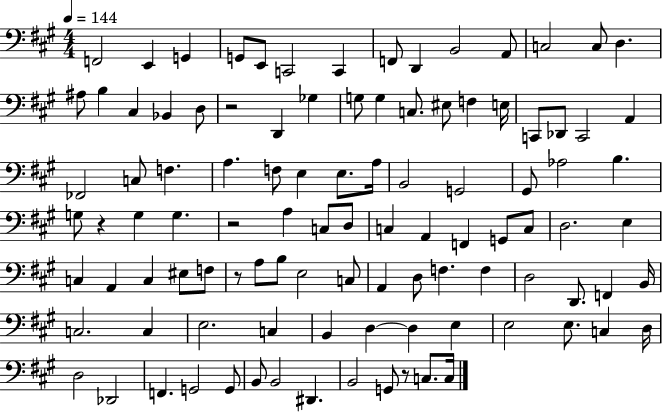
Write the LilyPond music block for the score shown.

{
  \clef bass
  \numericTimeSignature
  \time 4/4
  \key a \major
  \tempo 4 = 144
  f,2 e,4 g,4 | g,8 e,8 c,2 c,4 | f,8 d,4 b,2 a,8 | c2 c8 d4. | \break ais8 b4 cis4 bes,4 d8 | r2 d,4 ges4 | g8 g4 c8. eis8 f4 e16 | c,8 des,8 c,2 a,4 | \break fes,2 c8 f4. | a4. f8 e4 e8. a16 | b,2 g,2 | gis,8 aes2 b4. | \break g8 r4 g4 g4. | r2 a4 c8 d8 | c4 a,4 f,4 g,8 c8 | d2. e4 | \break c4 a,4 c4 eis8 f8 | r8 a8 b8 e2 c8 | a,4 d8 f4. f4 | d2 d,8. f,4 b,16 | \break c2. c4 | e2. c4 | b,4 d4~ d4 e4 | e2 e8. c4 d16 | \break d2 des,2 | f,4. g,2 g,8 | b,8 b,2 dis,4. | b,2 g,8 r8 c8. c16 | \break \bar "|."
}